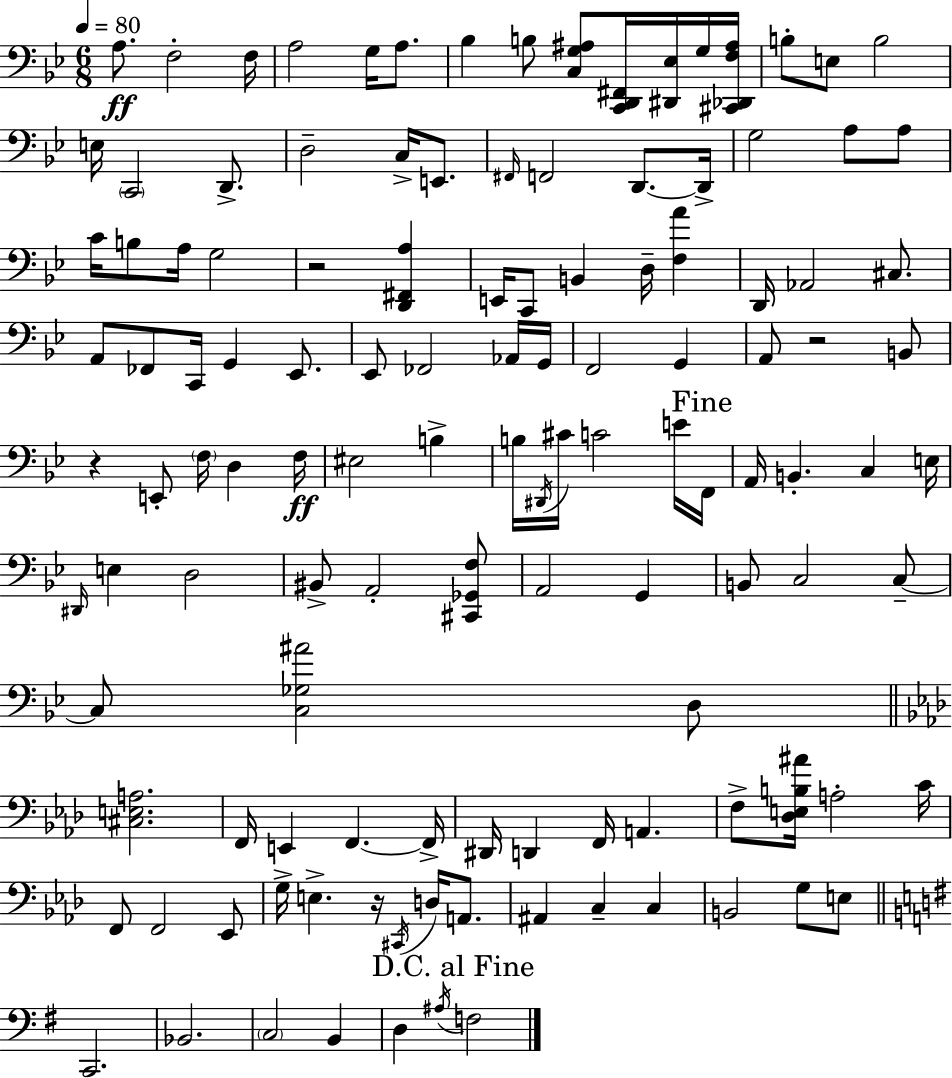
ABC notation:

X:1
T:
M:6/8
L:1/8
Q:1/4=80
K:Bb clef=bass
!ff!A,3/2 .F,4 F,/2 | A,4 G,/2 A,3/2 | B,2 =B, [C,G,^A,] [C,,D,,^F,,]/2 [^D,,E,]/2 G,/2 [^C,,_D,,=F,^A,]/2 | .=B, =E, =B,4 |
=E,/2 C,,4 !accent!D,,3/2 | !tenuto!D,4 !accent!C,/2 =E,,3/2 | {^F,,/2} =F,,4 D,,3/2- !accent!D,,/2 | G,4 A, A, |
C/2 =B, A,/2 G,4 | z4 [D,,^F,,A,]2 | =E,,/2 C,, =B,,2 !tenuto!D,/2 [F,A]2 | D,,/2 _A,,4 ^C,3/2 |
A,, _F,, C,,/2 G,,2 E,,3/2 | E,, _F,,4 _A,,/2 G,,/2 | F,,4 G,,2 | A,, z4 =B,, |
z2 .=E,, F,/2 D,2 !ff!F,/2 | ^E,4 !accent!=B,2 | =B,/2 {/^D,,/2} ^C/2 =C4 =E/2 F,,/2 "^Fine"| A,,/2 .=B,,3 C,2 =E,/2 |
{^D,,/2} =E,2 =D,4 | !accent!^B,, .A,,4 [^C,,_G,,F,] | A,,4 G,,2 | =B,, C,4 !tenuto!C,- |
C, [C,_G,^A]4 D, ||
K:Fm clef=bass
[^C,=E,=A,]6 | F,,/2 =E,,2 F,,3- !accent!F,,/2 | ^D,,/2 =D,,2 F,,/2 =A,,3 | !accent!F, [D,=E,=B,^A]/2 .=A,4 C/2 |
F,, F,,4 E,, | !accent!G,/2 !accent!=E,3 z/2 {/^C,,/2} =D,/2 =A,,3/2 | ^A,,2 !tenuto!C,2 C,2 | =B,,4 G, =E, ||
K:Em clef=bass
C,,6 | _B,,6 | C,4 B,,2 | D,2 {/^A,/2} =F,4 "^D.C. al Fine"|]